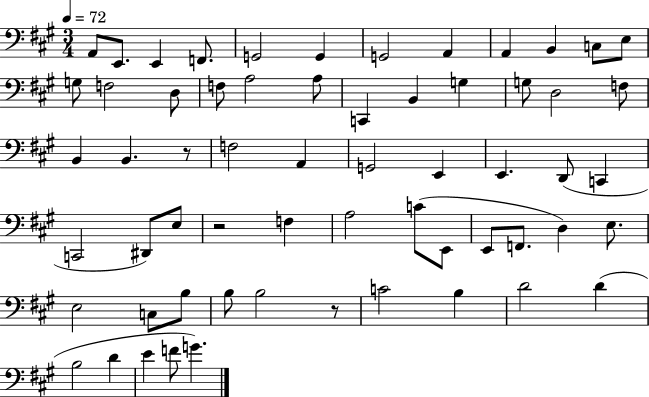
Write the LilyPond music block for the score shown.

{
  \clef bass
  \numericTimeSignature
  \time 3/4
  \key a \major
  \tempo 4 = 72
  a,8 e,8. e,4 f,8. | g,2 g,4 | g,2 a,4 | a,4 b,4 c8 e8 | \break g8 f2 d8 | f8 a2 a8 | c,4 b,4 g4 | g8 d2 f8 | \break b,4 b,4. r8 | f2 a,4 | g,2 e,4 | e,4. d,8( c,4 | \break c,2 dis,8) e8 | r2 f4 | a2 c'8( e,8 | e,8 f,8. d4) e8. | \break e2 c8 b8 | b8 b2 r8 | c'2 b4 | d'2 d'4( | \break b2 d'4 | e'4 f'8 g'4.) | \bar "|."
}